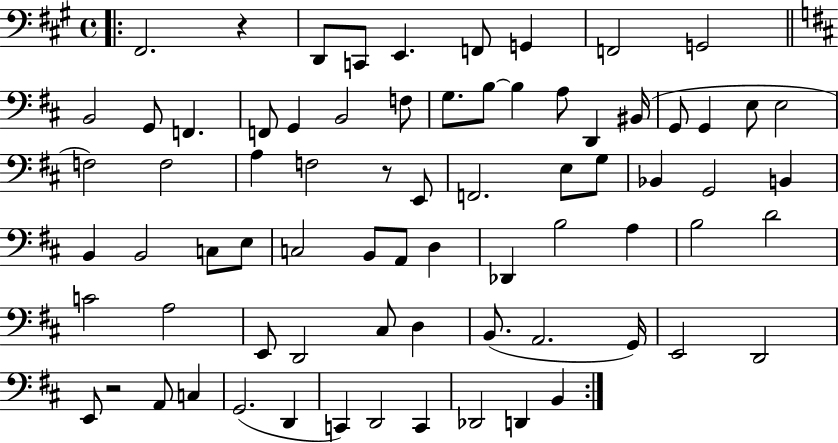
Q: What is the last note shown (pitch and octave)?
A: B2